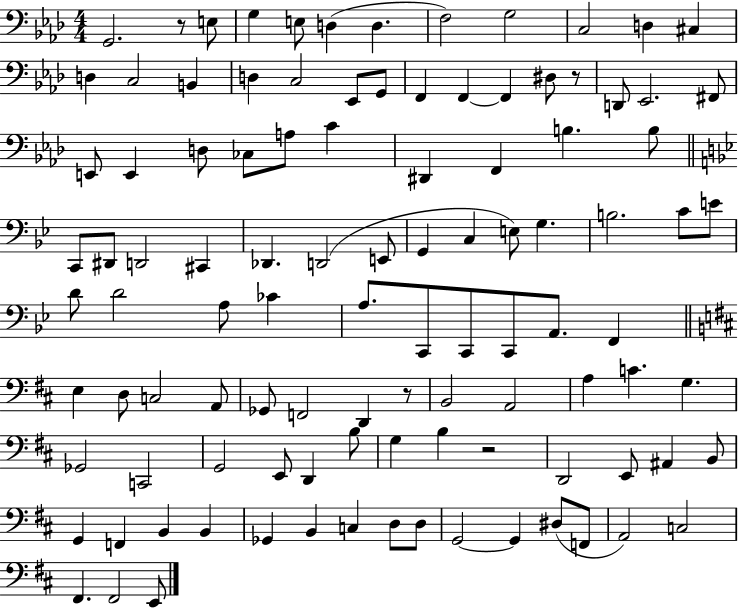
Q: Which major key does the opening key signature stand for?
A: Ab major